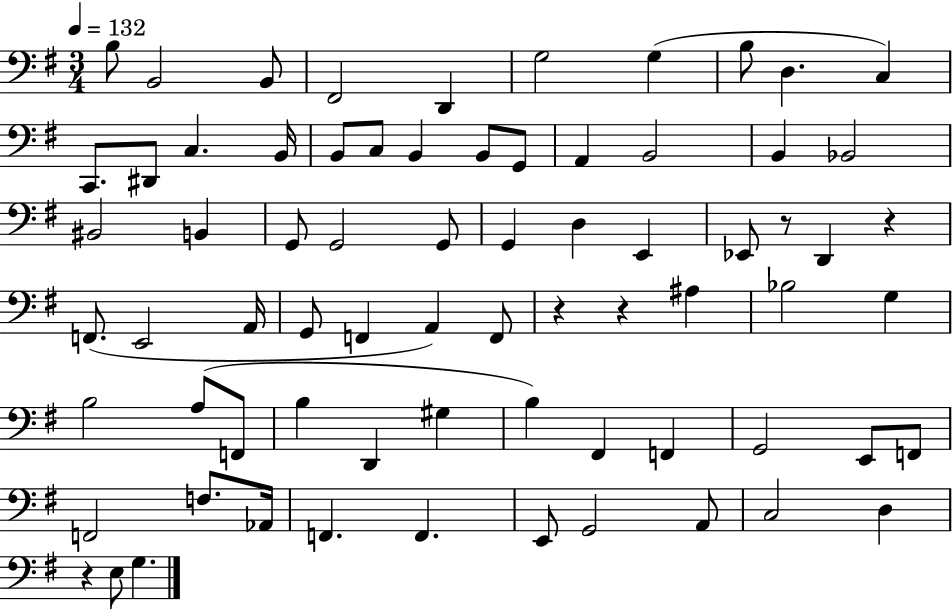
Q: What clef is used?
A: bass